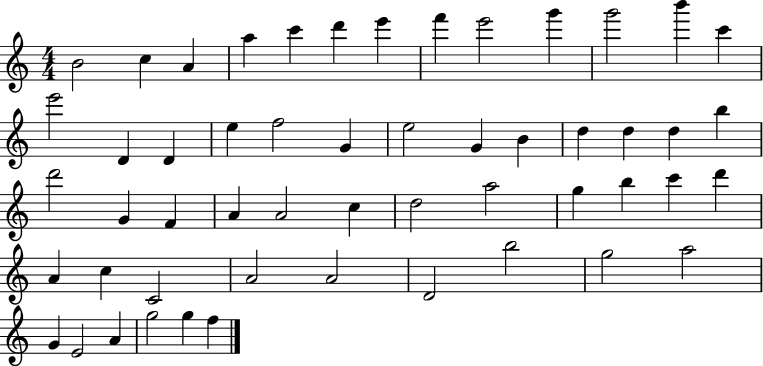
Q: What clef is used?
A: treble